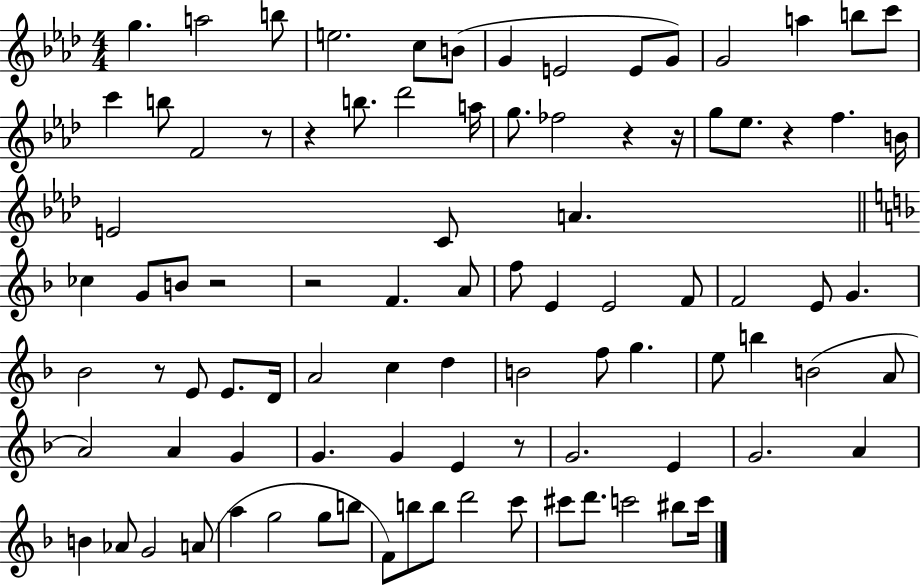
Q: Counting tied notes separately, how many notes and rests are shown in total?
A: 92